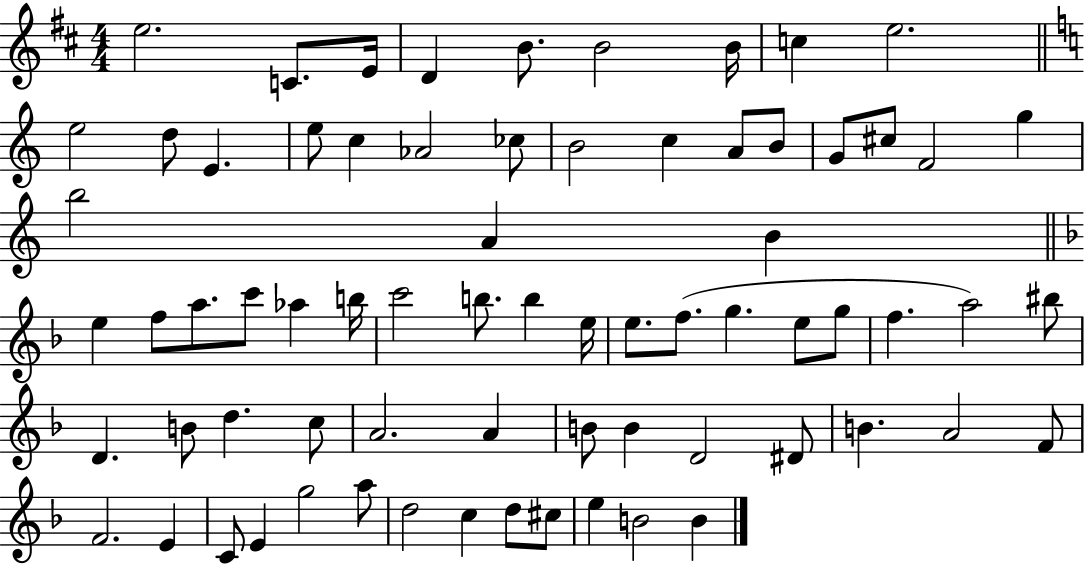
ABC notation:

X:1
T:
M:4/4
L:1/8
K:D
e6 =C3/2 E/2 | D2 B3/2 B4 B/2 | =c2 e6 ||
K:Am
e4 d E3 | e c2 _A4 _c | B4 c2 A B | G ^c F4 g2 |
b4 A2 B2 ||
K:F
e2 f a3/2 c' _a2 =b/2 | c'4 =b3/2 =b2 e/2 | e3/2 (f3/2 g3 e g | f3 a4) ^b |
D3 =B d3 c | A6 A2 | =B =B2 D4 ^D | =B3 A4 F |
F6 E2 | C E2 g4 a | d4 c2 d ^c | e2 =B4 =B2 |]